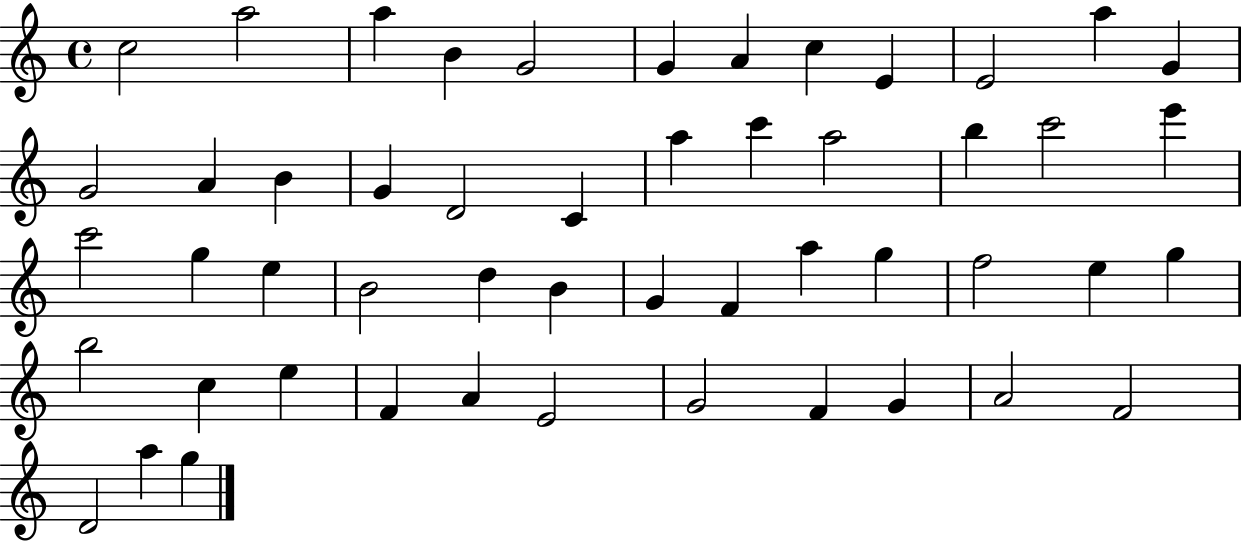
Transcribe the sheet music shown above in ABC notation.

X:1
T:
M:C
L:1/8
K:C
c4 a4 | a2 B2 G4 | G2 A2 c2 E2 | E4 a2 G2 |
G4 A2 B2 | G2 D4 C2 | a2 c'2 a4 | b2 c'4 e'2 |
c'4 g2 e2 | B4 d2 B2 | G2 F2 a2 g2 | f4 e2 g2 |
b4 c2 e2 | F2 A2 E4 | G4 F2 G2 | A4 F4 |
D4 a2 g2 |]